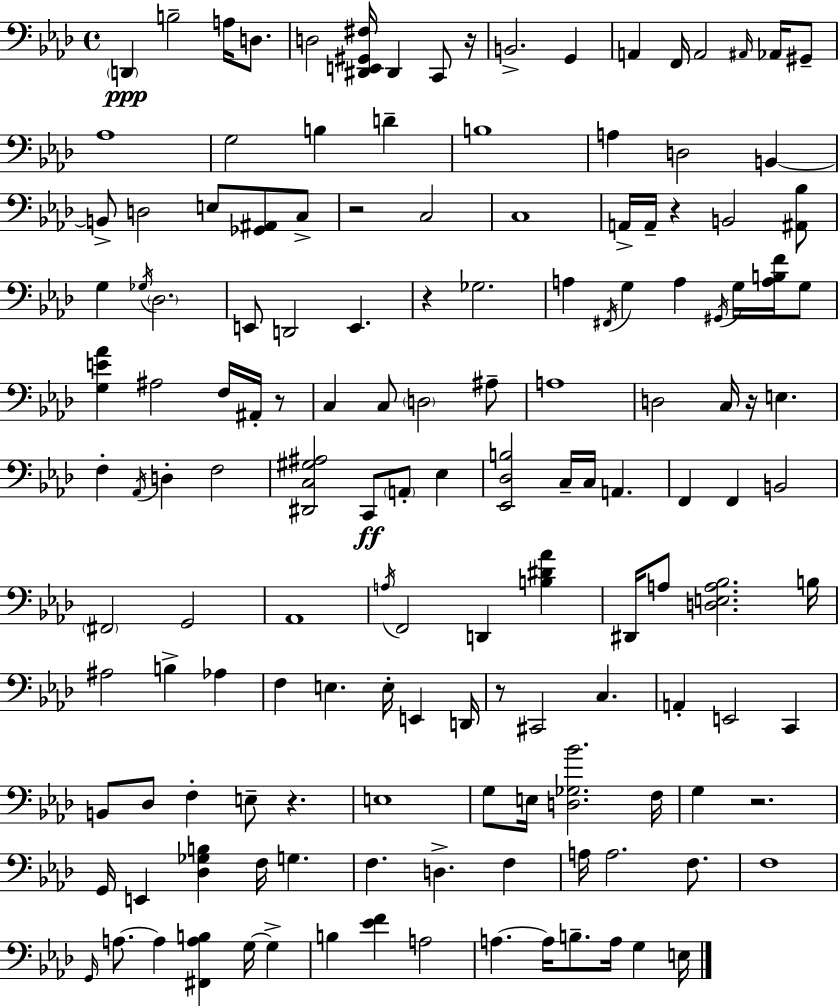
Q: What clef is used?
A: bass